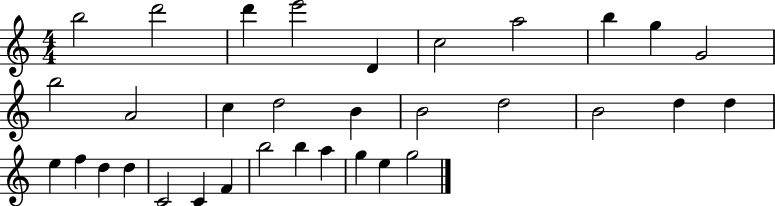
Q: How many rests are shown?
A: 0